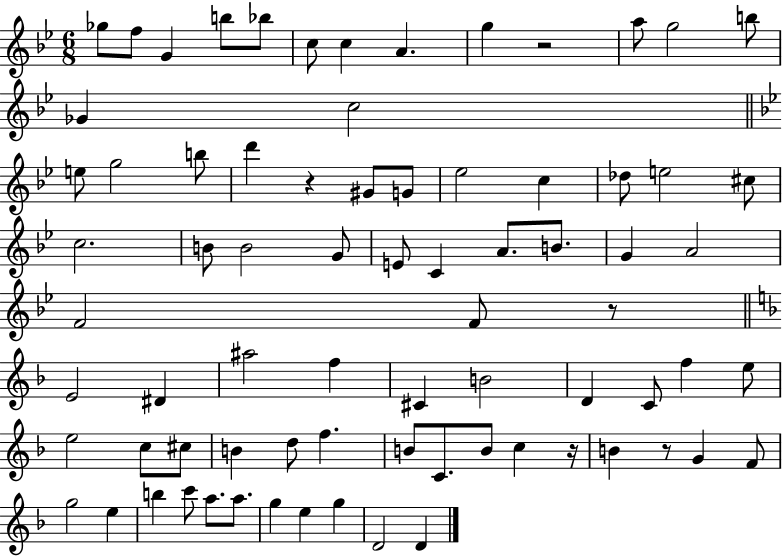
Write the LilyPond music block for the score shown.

{
  \clef treble
  \numericTimeSignature
  \time 6/8
  \key bes \major
  ges''8 f''8 g'4 b''8 bes''8 | c''8 c''4 a'4. | g''4 r2 | a''8 g''2 b''8 | \break ges'4 c''2 | \bar "||" \break \key bes \major e''8 g''2 b''8 | d'''4 r4 gis'8 g'8 | ees''2 c''4 | des''8 e''2 cis''8 | \break c''2. | b'8 b'2 g'8 | e'8 c'4 a'8. b'8. | g'4 a'2 | \break f'2 f'8 r8 | \bar "||" \break \key f \major e'2 dis'4 | ais''2 f''4 | cis'4 b'2 | d'4 c'8 f''4 e''8 | \break e''2 c''8 cis''8 | b'4 d''8 f''4. | b'8 c'8. b'8 c''4 r16 | b'4 r8 g'4 f'8 | \break g''2 e''4 | b''4 c'''8 a''8. a''8. | g''4 e''4 g''4 | d'2 d'4 | \break \bar "|."
}